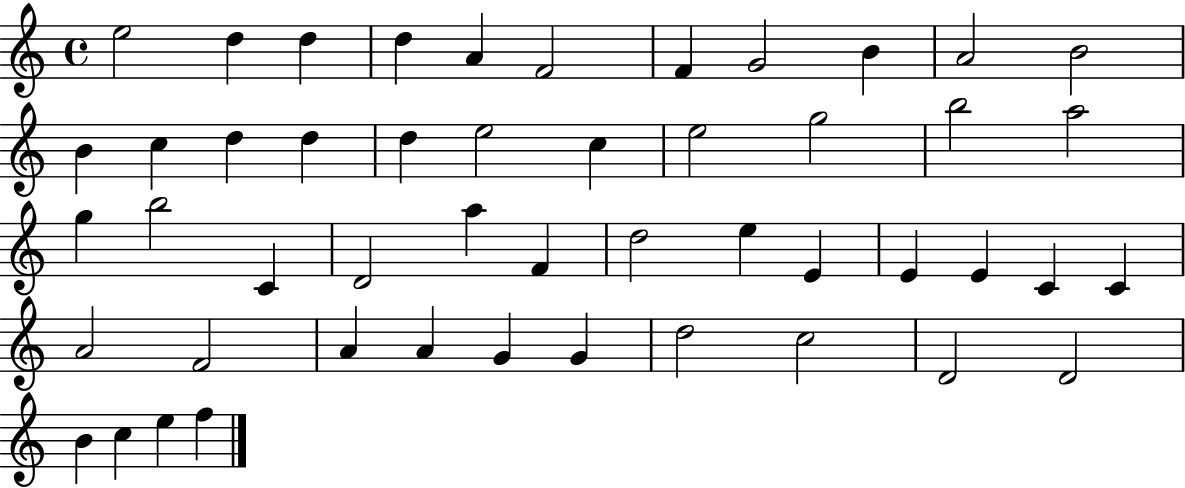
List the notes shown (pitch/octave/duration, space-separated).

E5/h D5/q D5/q D5/q A4/q F4/h F4/q G4/h B4/q A4/h B4/h B4/q C5/q D5/q D5/q D5/q E5/h C5/q E5/h G5/h B5/h A5/h G5/q B5/h C4/q D4/h A5/q F4/q D5/h E5/q E4/q E4/q E4/q C4/q C4/q A4/h F4/h A4/q A4/q G4/q G4/q D5/h C5/h D4/h D4/h B4/q C5/q E5/q F5/q